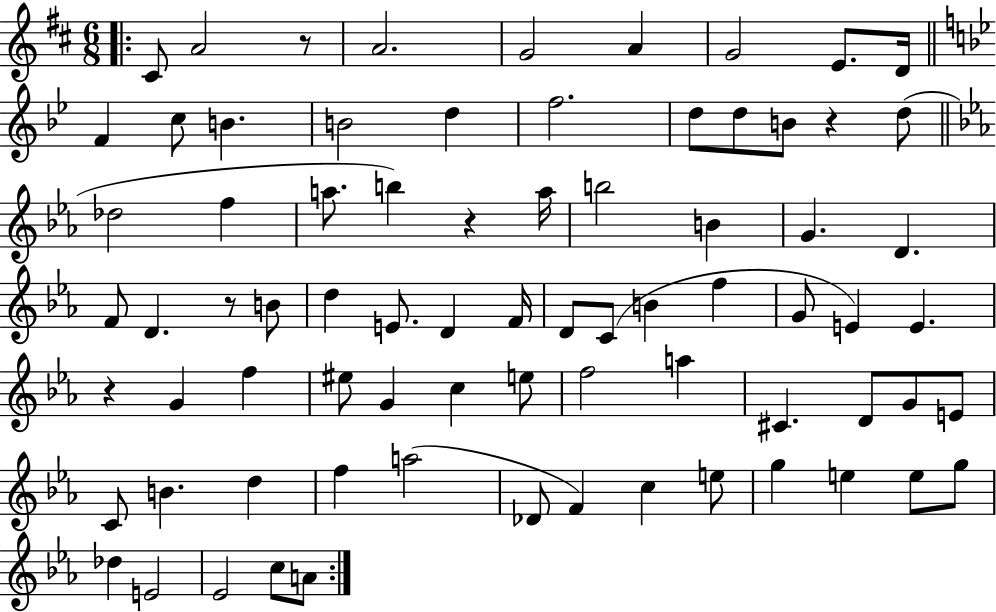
C#4/e A4/h R/e A4/h. G4/h A4/q G4/h E4/e. D4/s F4/q C5/e B4/q. B4/h D5/q F5/h. D5/e D5/e B4/e R/q D5/e Db5/h F5/q A5/e. B5/q R/q A5/s B5/h B4/q G4/q. D4/q. F4/e D4/q. R/e B4/e D5/q E4/e. D4/q F4/s D4/e C4/e B4/q F5/q G4/e E4/q E4/q. R/q G4/q F5/q E#5/e G4/q C5/q E5/e F5/h A5/q C#4/q. D4/e G4/e E4/e C4/e B4/q. D5/q F5/q A5/h Db4/e F4/q C5/q E5/e G5/q E5/q E5/e G5/e Db5/q E4/h Eb4/h C5/e A4/e